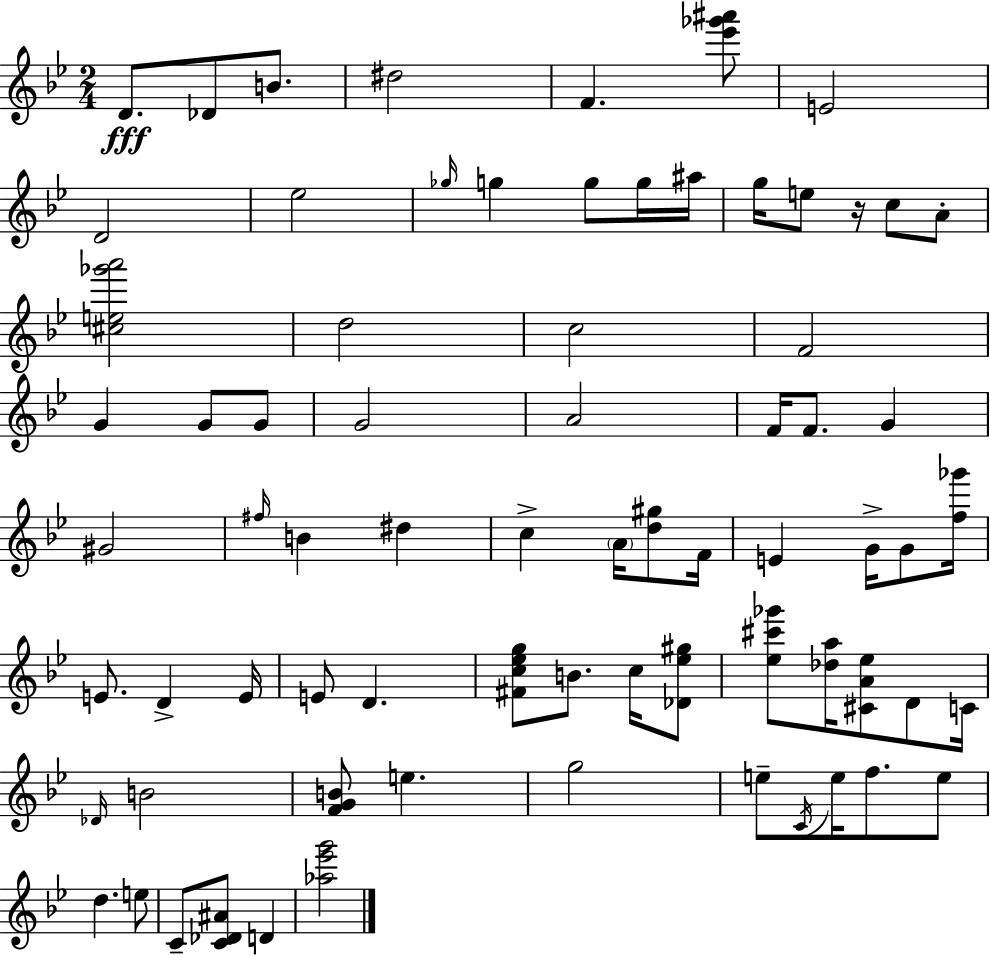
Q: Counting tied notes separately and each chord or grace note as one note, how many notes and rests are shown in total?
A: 73